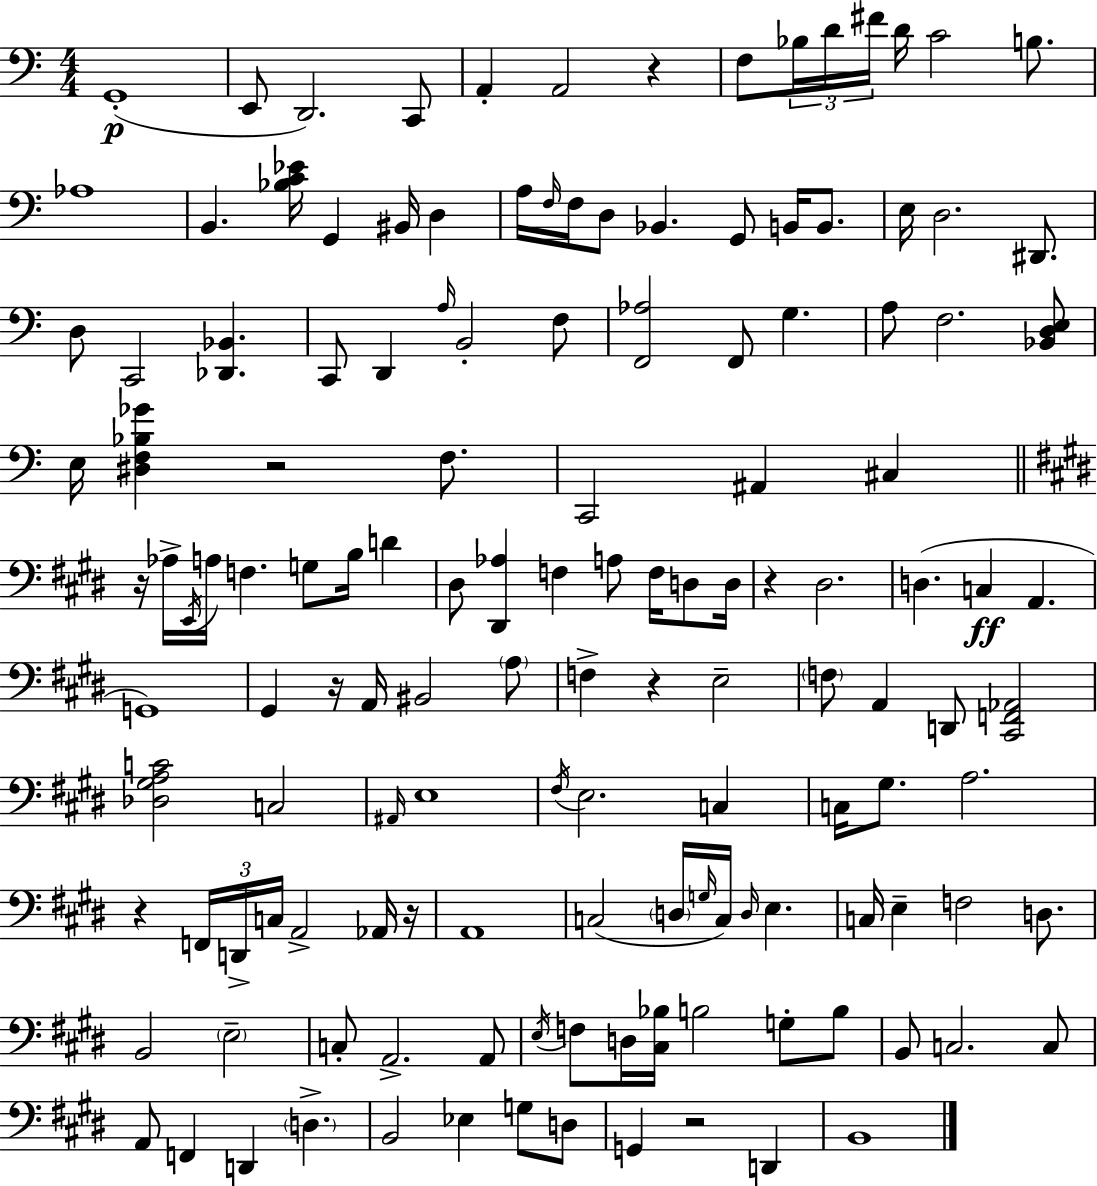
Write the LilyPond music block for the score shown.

{
  \clef bass
  \numericTimeSignature
  \time 4/4
  \key a \minor
  g,1-.(\p | e,8 d,2.) c,8 | a,4-. a,2 r4 | f8 \tuplet 3/2 { bes16 d'16 fis'16 } d'16 c'2 b8. | \break aes1 | b,4. <bes c' ees'>16 g,4 bis,16 d4 | a16 \grace { f16 } f16 d8 bes,4. g,8 b,16 b,8. | e16 d2. dis,8. | \break d8 c,2 <des, bes,>4. | c,8 d,4 \grace { a16 } b,2-. f8 | <f, aes>2 f,8 g4. | a8 f2. <bes, d e>8 | \break e16 <dis f bes ges'>4 r2 f8. | c,2 ais,4 cis4 | \bar "||" \break \key e \major r16 aes16-> \acciaccatura { e,16 } a16 f4. g8 b16 d'4 | dis8 <dis, aes>4 f4 a8 f16 d8 d16 | r4 dis2. | d4.( c4\ff a,4. | \break g,1) | gis,4 r16 a,16 bis,2 \parenthesize a8 | f4-> r4 e2-- | \parenthesize f8 a,4 d,8 <cis, f, aes,>2 | \break <des gis a c'>2 c2 | \grace { ais,16 } e1 | \acciaccatura { fis16 } e2. c4 | c16 gis8. a2. | \break r4 \tuplet 3/2 { f,16 d,16-> c16 } a,2-> aes,16 r16 | a,1 | c2( \parenthesize d16 \grace { g16 }) c16 \grace { d16 } e4. | c16 e4-- f2 d8. | \break b,2 \parenthesize e2-- | c8-. a,2.-> a,8 | \acciaccatura { e16 } f8 d16 <cis bes>16 b2 g8-. b8 | b,8 c2. c8 | \break a,8 f,4 d,4 \parenthesize d4.-> | b,2 ees4 g8 d8 | g,4 r2 d,4 | b,1 | \break \bar "|."
}